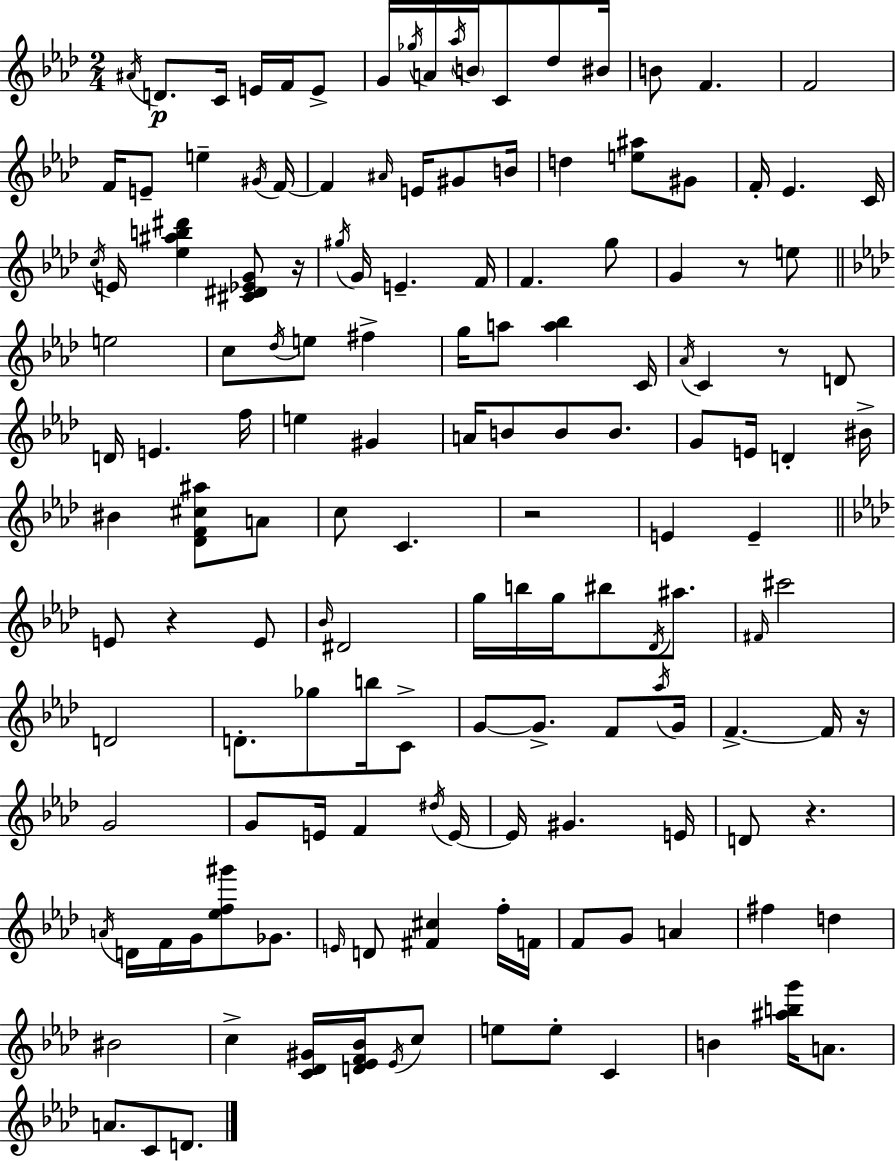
{A#4/s} D4/e. C4/s E4/s F4/s E4/e G4/s {Gb5/s} A4/s {Ab5/s} B4/s C4/e Db5/e B#4/s B4/e F4/q. F4/h F4/s E4/e E5/q {G#4/s} F4/s F4/q {A#4/s} E4/s G#4/e B4/s D5/q [E5,A#5]/e G#4/e F4/s Eb4/q. C4/s {C5/s} E4/s [Eb5,A#5,B5,D#6]/q [C#4,D#4,Eb4,G4]/e R/s {G#5/s} G4/s E4/q. F4/s F4/q. G5/e G4/q R/e E5/e E5/h C5/e {Db5/s} E5/e F#5/q G5/s A5/e [A5,Bb5]/q C4/s {Ab4/s} C4/q R/e D4/e D4/s E4/q. F5/s E5/q G#4/q A4/s B4/e B4/e B4/e. G4/e E4/s D4/q B#4/s B#4/q [Db4,F4,C#5,A#5]/e A4/e C5/e C4/q. R/h E4/q E4/q E4/e R/q E4/e {Bb4/s} D#4/h G5/s B5/s G5/s B#5/e {Db4/s} A#5/e. {F#4/s} C#6/h D4/h D4/e. Gb5/e B5/s C4/e G4/e G4/e. F4/e {Ab5/s} G4/s F4/q. F4/s R/s G4/h G4/e E4/s F4/q {D#5/s} E4/s E4/s G#4/q. E4/s D4/e R/q. {A4/s} D4/s F4/s G4/s [Eb5,F5,G#6]/e Gb4/e. {E4/s} D4/e [F#4,C#5]/q F5/s F4/s F4/e G4/e A4/q F#5/q D5/q B#4/h C5/q [C4,Db4,G#4]/s [D4,Eb4,F4,Bb4]/s {Eb4/s} C5/e E5/e E5/e C4/q B4/q [A#5,B5,G6]/s A4/e. A4/e. C4/e D4/e.